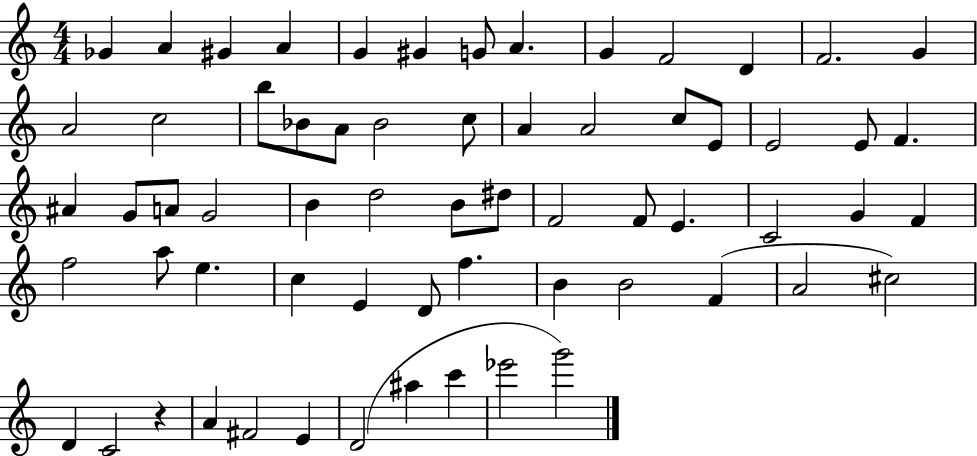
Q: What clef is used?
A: treble